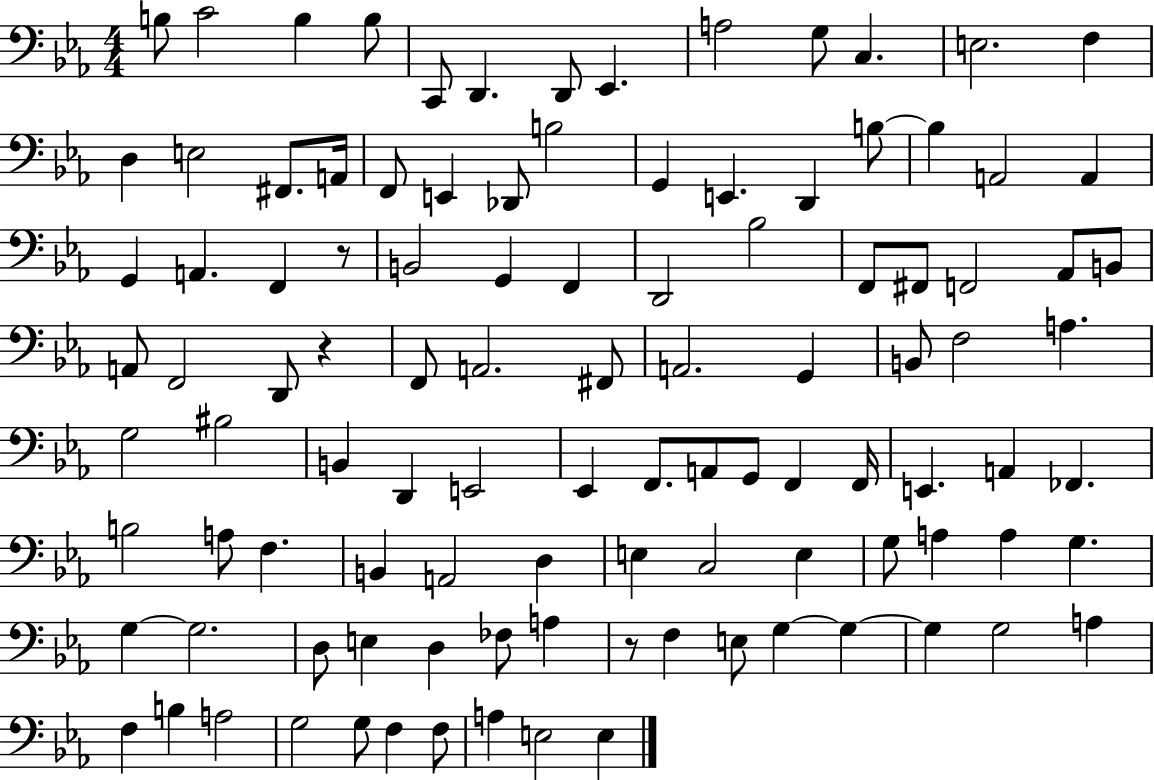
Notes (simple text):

B3/e C4/h B3/q B3/e C2/e D2/q. D2/e Eb2/q. A3/h G3/e C3/q. E3/h. F3/q D3/q E3/h F#2/e. A2/s F2/e E2/q Db2/e B3/h G2/q E2/q. D2/q B3/e B3/q A2/h A2/q G2/q A2/q. F2/q R/e B2/h G2/q F2/q D2/h Bb3/h F2/e F#2/e F2/h Ab2/e B2/e A2/e F2/h D2/e R/q F2/e A2/h. F#2/e A2/h. G2/q B2/e F3/h A3/q. G3/h B#3/h B2/q D2/q E2/h Eb2/q F2/e. A2/e G2/e F2/q F2/s E2/q. A2/q Fb2/q. B3/h A3/e F3/q. B2/q A2/h D3/q E3/q C3/h E3/q G3/e A3/q A3/q G3/q. G3/q G3/h. D3/e E3/q D3/q Fb3/e A3/q R/e F3/q E3/e G3/q G3/q G3/q G3/h A3/q F3/q B3/q A3/h G3/h G3/e F3/q F3/e A3/q E3/h E3/q